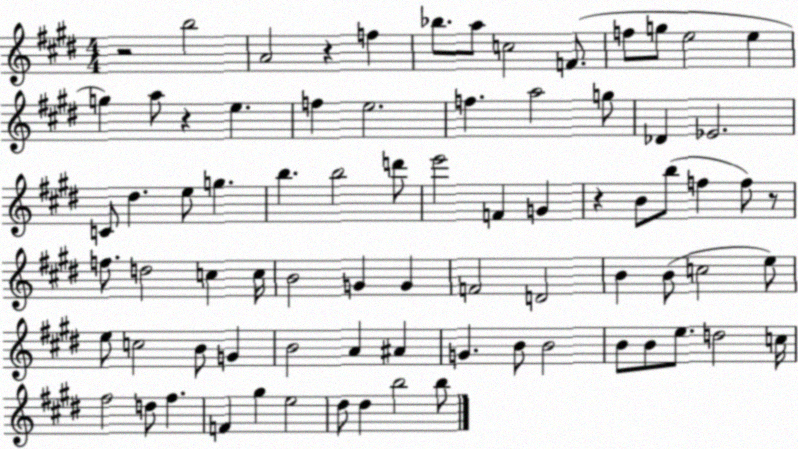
X:1
T:
M:4/4
L:1/8
K:E
z4 b4 | A4 z2 =f2 | _b3/2 a =c4 (=F3/2 | =f =g e4 e2 |
=g2) a z2 e3 | =f2 e6 | =f3 a4 =g | _D2 _E6 |
=C d3 e =g3 | b3 b4 =d' | e'4 =F2 =G2 | z2 B (b =f2 =f) z |
=f3/2 =d4 =c2 =c/2 | B4 =G2 =G2 | =F4 =D4 | B2 (B =c4 e) |
e =c4 B =G2 | B4 A2 ^A2 | =G3 B B4 | B B e3/2 =d4 =c/2 |
f4 =d f3 | =F2 g2 e4 | d d2 b4 b |]